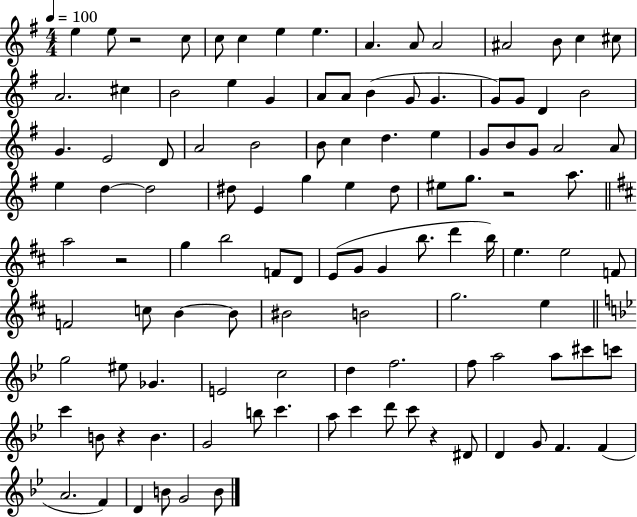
E5/q E5/e R/h C5/e C5/e C5/q E5/q E5/q. A4/q. A4/e A4/h A#4/h B4/e C5/q C#5/e A4/h. C#5/q B4/h E5/q G4/q A4/e A4/e B4/q G4/e G4/q. G4/e G4/e D4/q B4/h G4/q. E4/h D4/e A4/h B4/h B4/e C5/q D5/q. E5/q G4/e B4/e G4/e A4/h A4/e E5/q D5/q D5/h D#5/e E4/q G5/q E5/q D#5/e E#5/e G5/e. R/h A5/e. A5/h R/h G5/q B5/h F4/e D4/e E4/e G4/e G4/q B5/e. D6/q B5/s E5/q. E5/h F4/e F4/h C5/e B4/q B4/e B#4/h B4/h G5/h. E5/q G5/h E#5/e Gb4/q. E4/h C5/h D5/q F5/h. F5/e A5/h A5/e C#6/e C6/e C6/q B4/e R/q B4/q. G4/h B5/e C6/q. A5/e C6/q D6/e C6/e R/q D#4/e D4/q G4/e F4/q. F4/q A4/h. F4/q D4/q B4/e G4/h B4/e